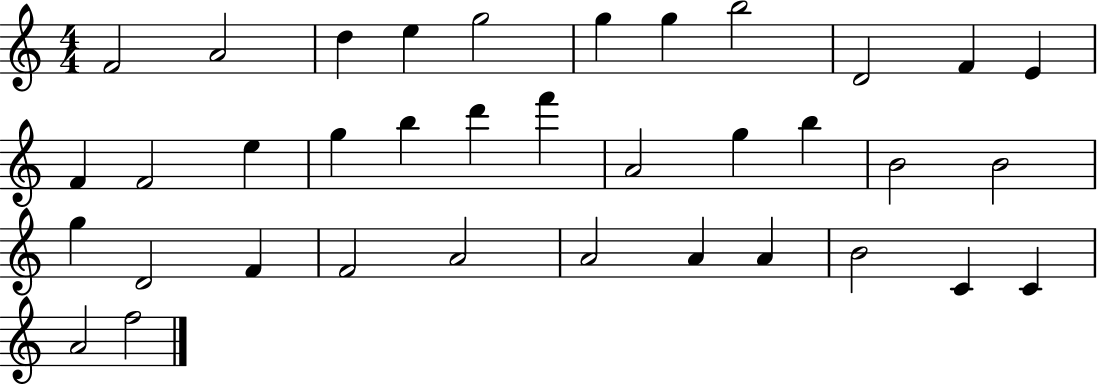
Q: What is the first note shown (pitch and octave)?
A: F4